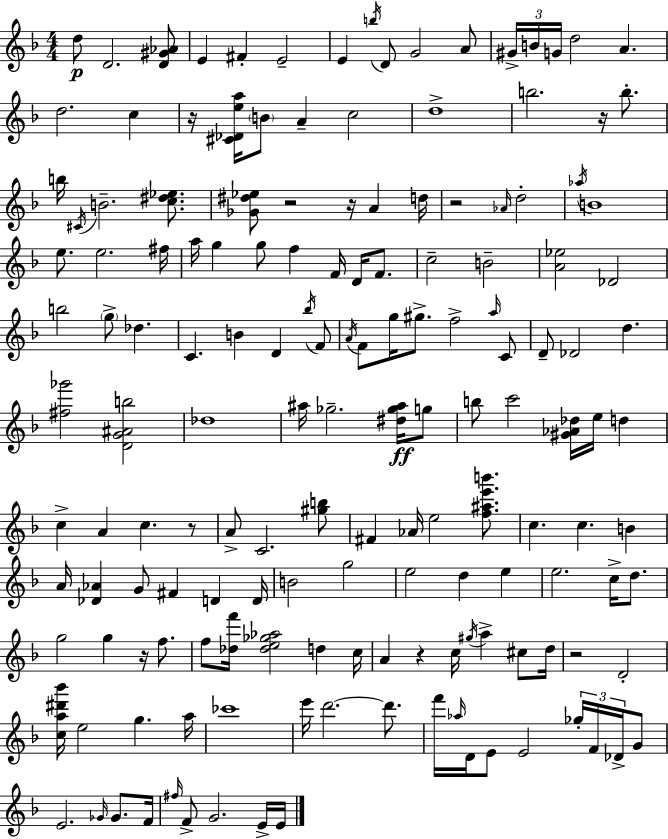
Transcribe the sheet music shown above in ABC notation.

X:1
T:
M:4/4
L:1/8
K:F
!p!d D6 [D^G_A] | E2 .^F2 !tenuto!E4 | E2 {/=b/2} D G4 A | (3!accent!^G/2 =B/2 =G/2 d4 A3 |
d6 c2 | z/2 [^C_Dea]/2 =B !tenuto!A2 =c4 | !accent!d8 | =b6 z/2 .=b3/2 |
=b/2 {/^C/2} !tenuto!=B6 [=c^d_e]3/2 | [_G^d_e] z4 z/2 A2 =d/2 | z4 {_A/2} .d4 | {/_a/2} =B8 |
e3/2 e6 ^f/2 | a/2 g2 g f2 F/2 D/2 F3/2 | !tenuto!c4 !tenuto!=B4 | [A_e]4 _D4 |
=b4 !accent!g _d3 | C3 =B2 D2 {/_b/2} F | {/A/2} F g/2 !accent!^g3/2 !accent!f4 {a/2} C | !tenuto!D _D4 =d3 |
[^f_g']4 [D=G^A=b]4 | _d8 | ^a/2 !tenuto!_g6 !ff![^d_g^a]/2 =g | =b c'4 [^G_A_d]/2 e/2 =d2 |
!accent!c2 A2 c3 z | !accent!A C6 [^g=b] | ^F2 _A/2 e4 [=f^ae'=b']3/2 | c3 c3 =B2 |
A/2 [_D_A]2 G ^F2 =D2 =D/2 | =B4 g4 | e4 d2 e2 | e6 !accent!c/2 d3/2 |
g4 g2 z/2 f3/2 | f [_df']/2 [_de_g_a]4 =d2 c/2 | A2 z2 c/2 {/^g/2} !accent!a2 ^c d/2 | z4 .D4 |
[ca^d'b']/2 e4 g3 a/2 | _c'8 | e'/2 d'6- d'3/2 | f'/2 {_a/2} D/2 E E4 (3._g/2 F/2 !accent!_D/2 =G |
E6 {_G/2} _G3/2 F/2 | {^f/2} !accent!=F G6 !accent!E/2 E/2 |]